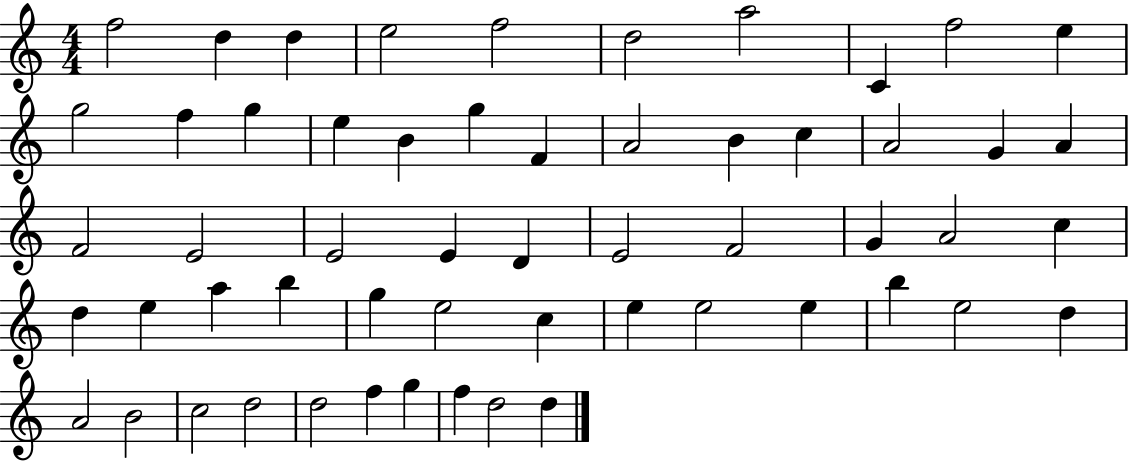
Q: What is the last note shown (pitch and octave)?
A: D5